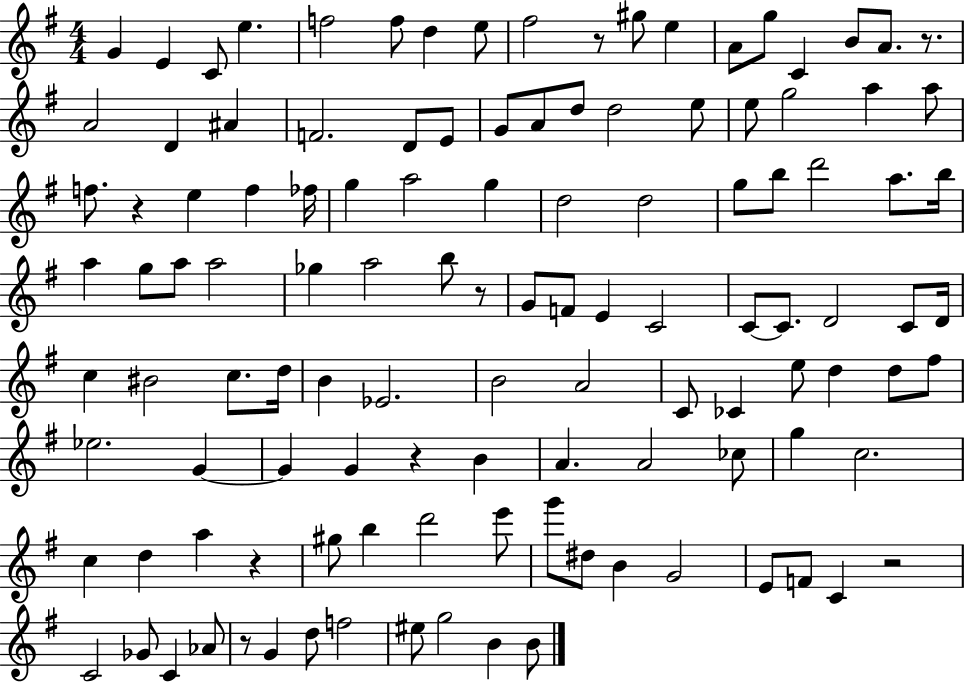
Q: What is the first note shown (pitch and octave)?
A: G4